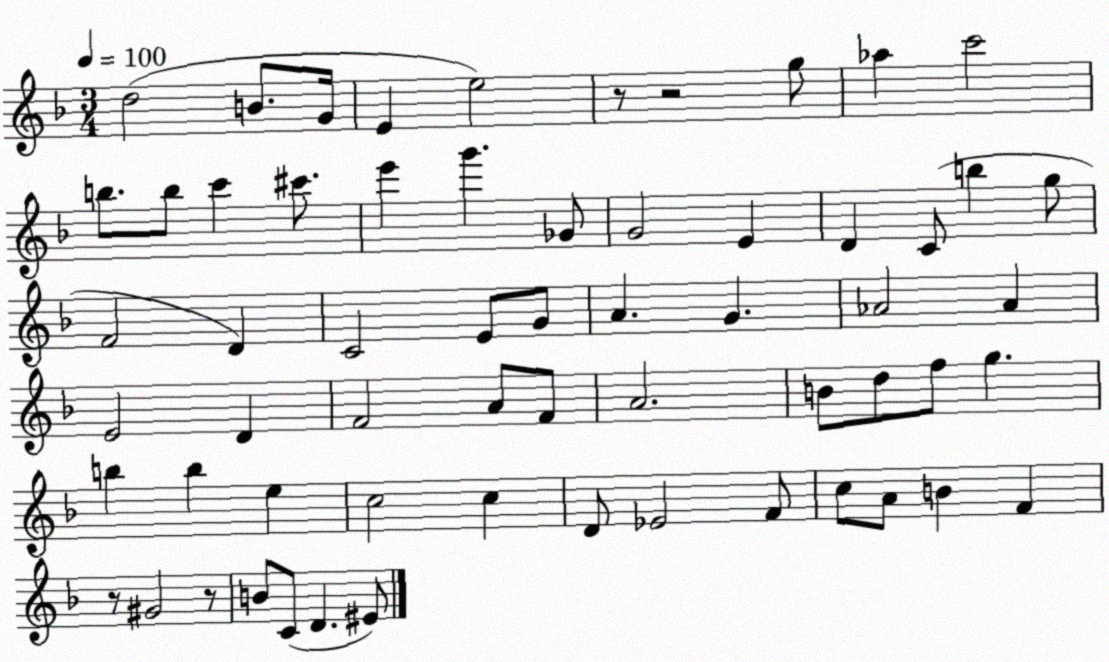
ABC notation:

X:1
T:
M:3/4
L:1/8
Q:1/4=100
K:F
(d4 =B3/2 G/2 | E2 e4) | z z4 g | _a2 c'4 |
=b3/2 =b c'2 ^c'3/2 | e'2 g'3 _G | G4 E2 | D2 (C =b2 g |
F4 D2) | C4 E G | A3 G3 | _A4 _A2 |
E4 D2 | F4 A F | A6 | =B d f g3 |
=b2 =b2 e2 | c4 c2 | D _E4 F | c A =B2 F2 |
z ^G4 z | =B (C D3 ^E) |]